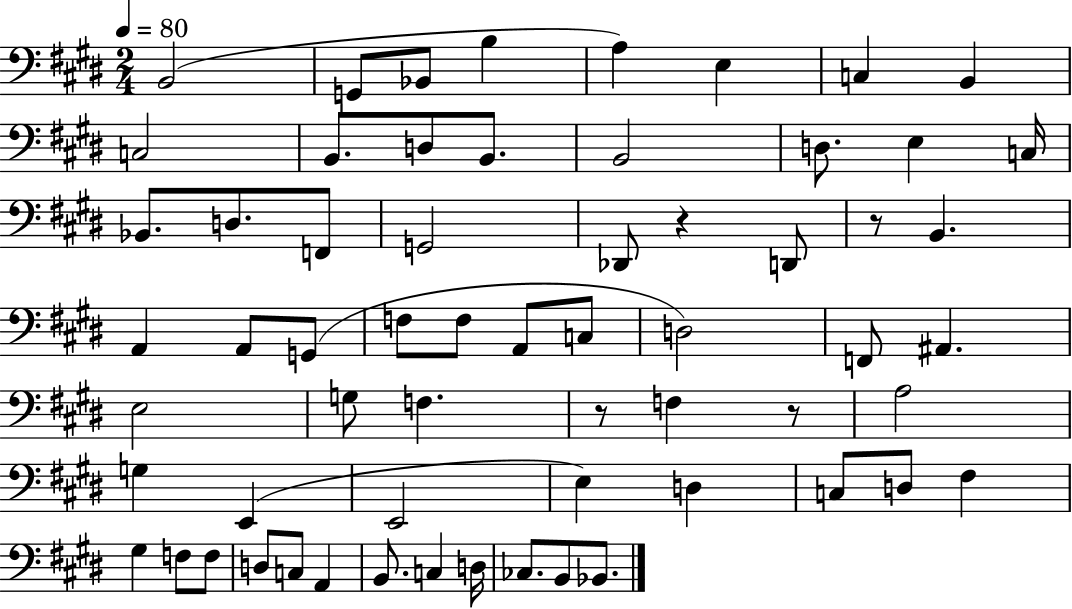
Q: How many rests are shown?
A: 4